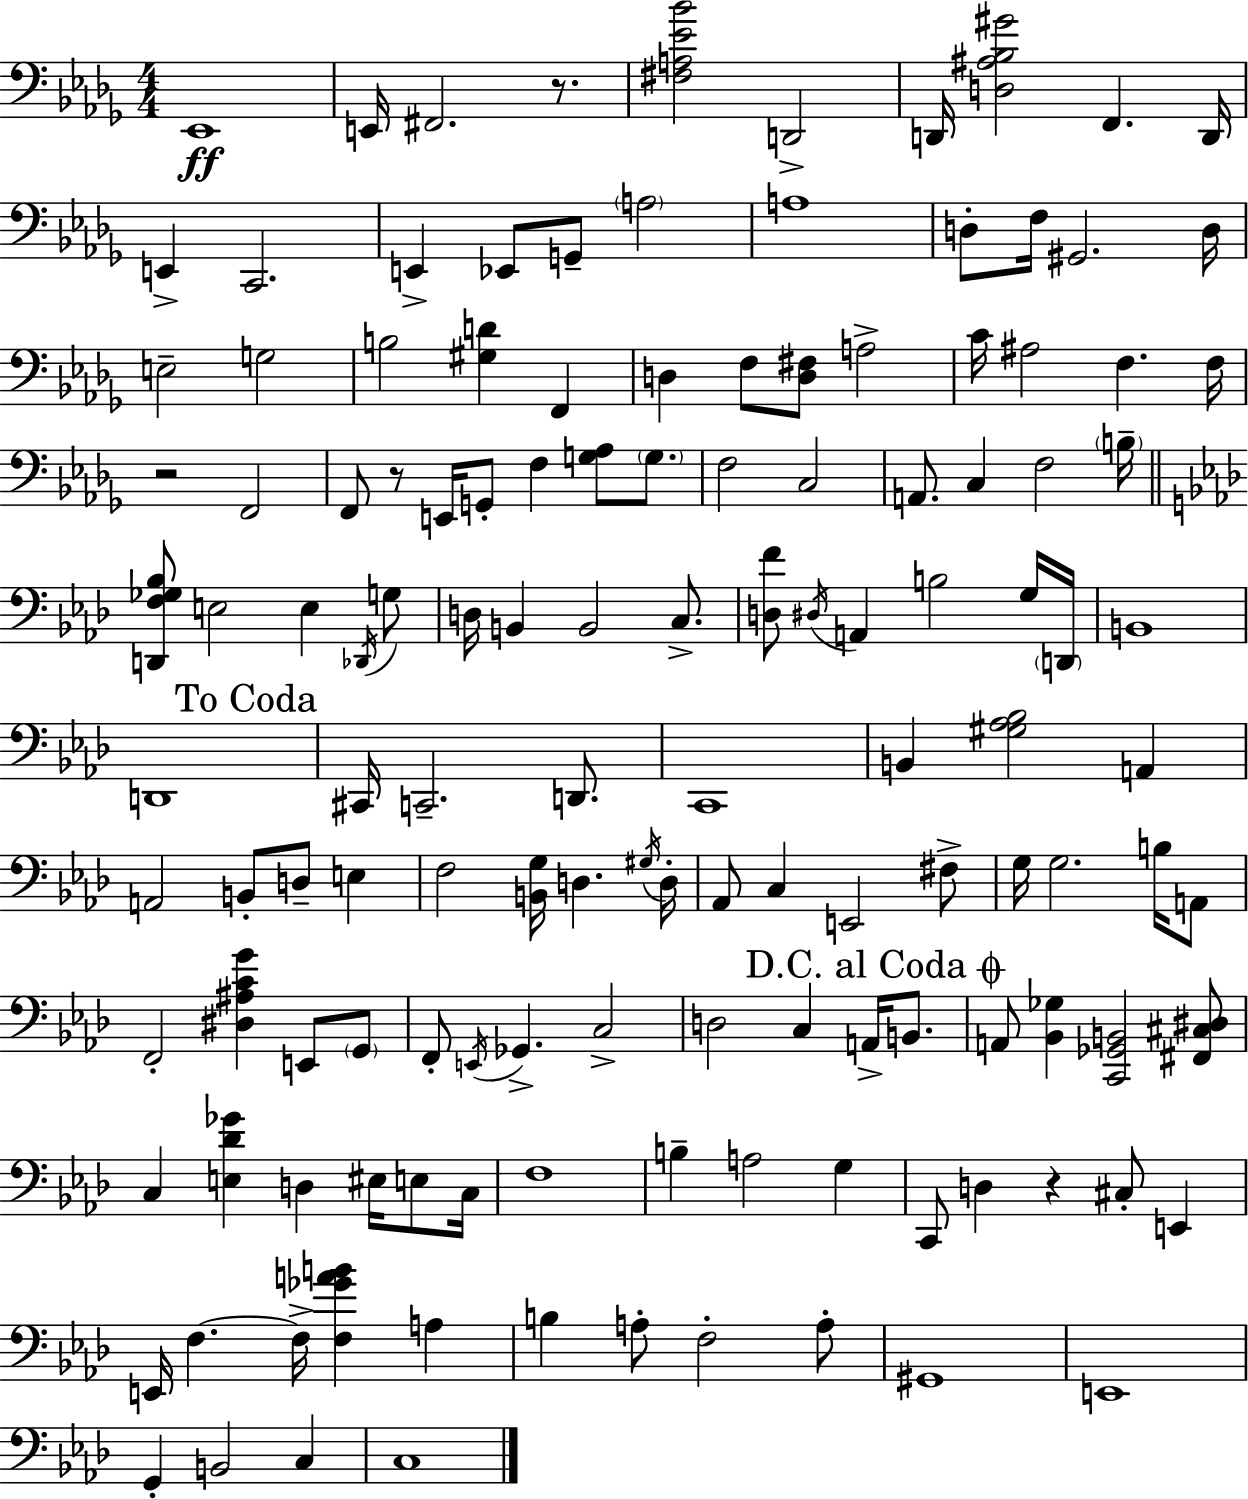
Eb2/w E2/s F#2/h. R/e. [F#3,A3,Eb4,Bb4]/h D2/h D2/s [D3,A#3,Bb3,G#4]/h F2/q. D2/s E2/q C2/h. E2/q Eb2/e G2/e A3/h A3/w D3/e F3/s G#2/h. D3/s E3/h G3/h B3/h [G#3,D4]/q F2/q D3/q F3/e [D3,F#3]/e A3/h C4/s A#3/h F3/q. F3/s R/h F2/h F2/e R/e E2/s G2/e F3/q [G3,Ab3]/e G3/e. F3/h C3/h A2/e. C3/q F3/h B3/s [D2,F3,Gb3,Bb3]/e E3/h E3/q {Db2/s} G3/e D3/s B2/q B2/h C3/e. [D3,F4]/e {D#3/s} A2/q B3/h G3/s D2/s B2/w D2/w C#2/s C2/h. D2/e. C2/w B2/q [G#3,Ab3,Bb3]/h A2/q A2/h B2/e D3/e E3/q F3/h [B2,G3]/s D3/q. {G#3/s} D3/s Ab2/e C3/q E2/h F#3/e G3/s G3/h. B3/s A2/e F2/h [D#3,A#3,C4,G4]/q E2/e G2/e F2/e {E2/s} Gb2/q. C3/h D3/h C3/q A2/s B2/e. A2/e [Bb2,Gb3]/q [C2,Gb2,B2]/h [F#2,C#3,D#3]/e C3/q [E3,Db4,Gb4]/q D3/q E#3/s E3/e C3/s F3/w B3/q A3/h G3/q C2/e D3/q R/q C#3/e E2/q E2/s F3/q. F3/s [F3,Gb4,A4,B4]/q A3/q B3/q A3/e F3/h A3/e G#2/w E2/w G2/q B2/h C3/q C3/w